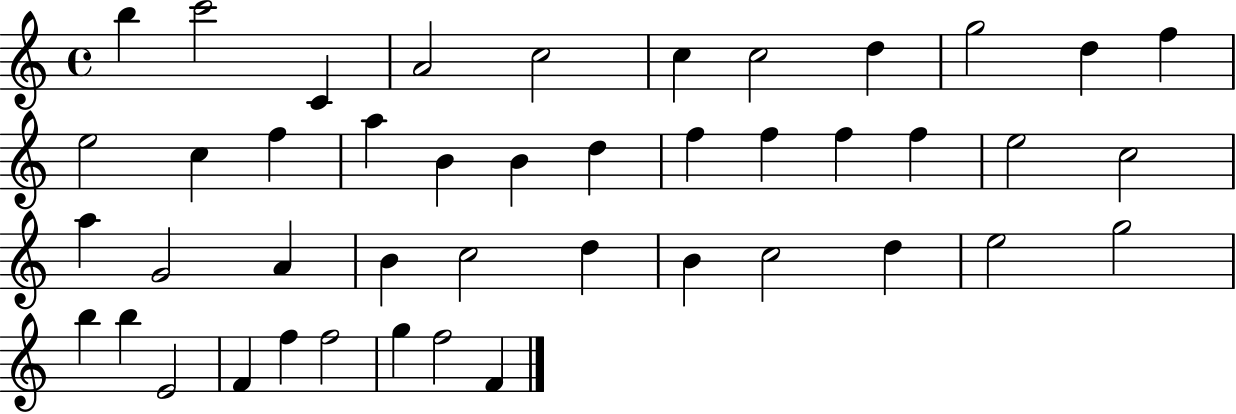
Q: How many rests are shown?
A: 0